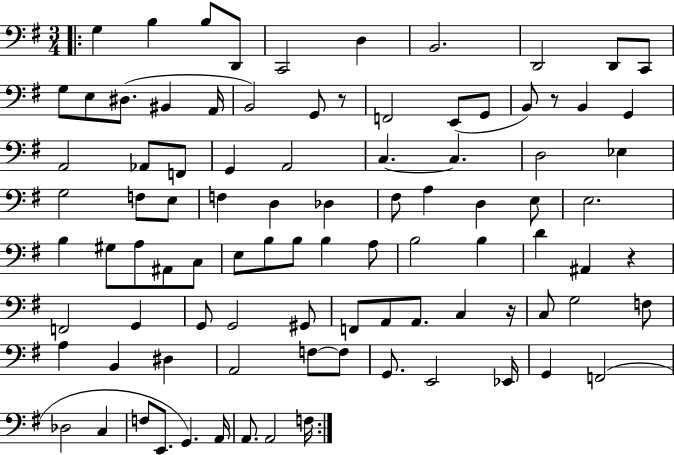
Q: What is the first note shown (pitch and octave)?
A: G3